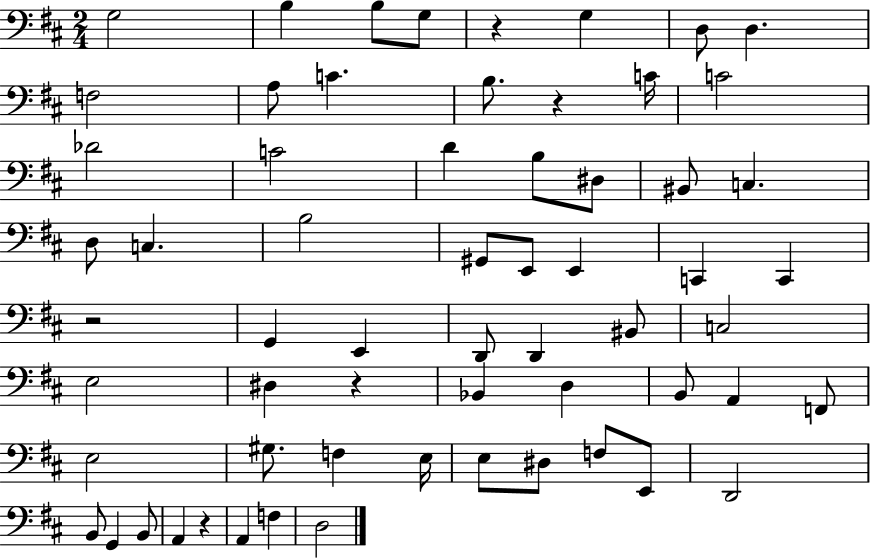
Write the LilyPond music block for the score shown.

{
  \clef bass
  \numericTimeSignature
  \time 2/4
  \key d \major
  g2 | b4 b8 g8 | r4 g4 | d8 d4. | \break f2 | a8 c'4. | b8. r4 c'16 | c'2 | \break des'2 | c'2 | d'4 b8 dis8 | bis,8 c4. | \break d8 c4. | b2 | gis,8 e,8 e,4 | c,4 c,4 | \break r2 | g,4 e,4 | d,8 d,4 bis,8 | c2 | \break e2 | dis4 r4 | bes,4 d4 | b,8 a,4 f,8 | \break e2 | gis8. f4 e16 | e8 dis8 f8 e,8 | d,2 | \break b,8 g,4 b,8 | a,4 r4 | a,4 f4 | d2 | \break \bar "|."
}